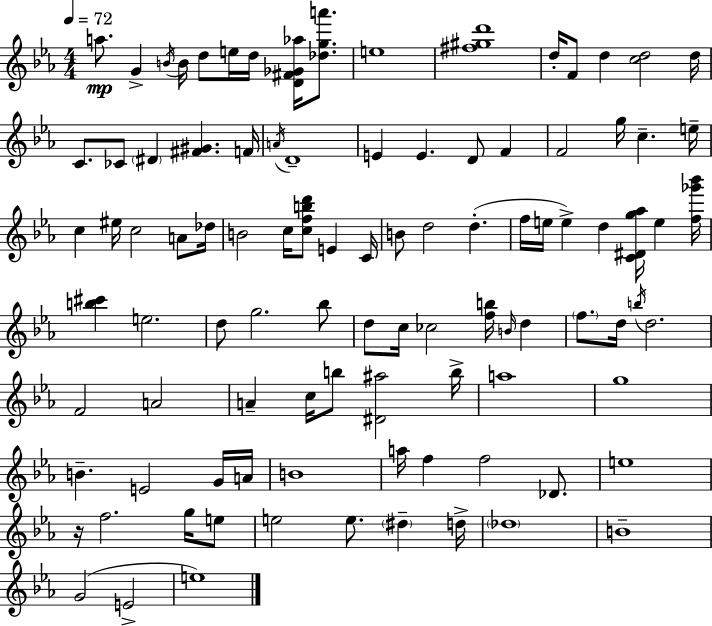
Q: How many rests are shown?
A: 1